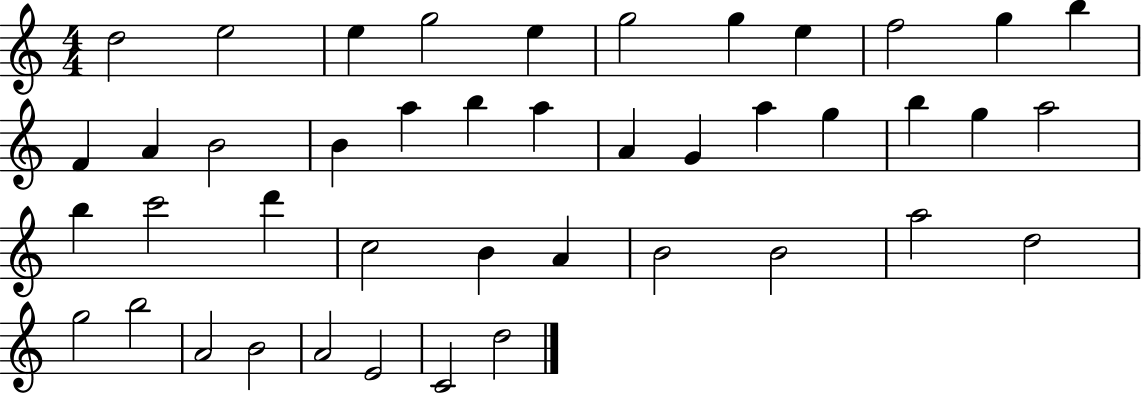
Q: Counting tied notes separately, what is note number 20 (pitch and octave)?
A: G4